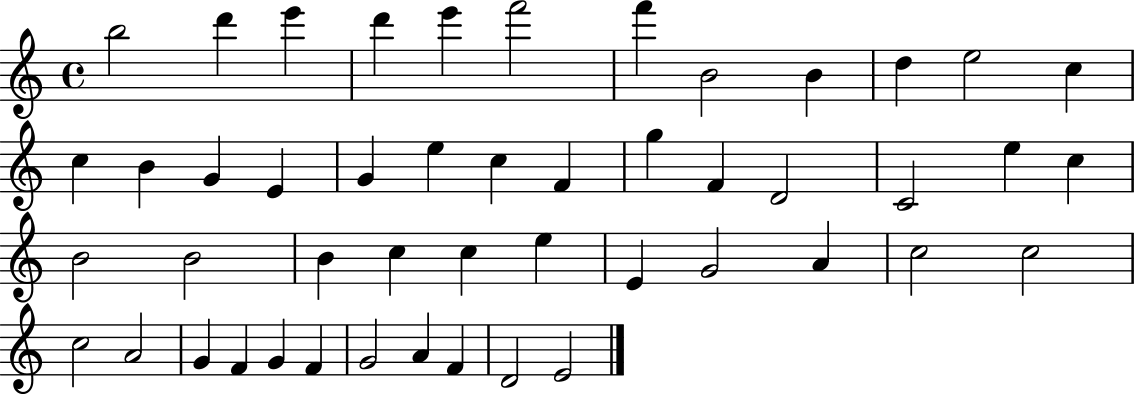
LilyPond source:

{
  \clef treble
  \time 4/4
  \defaultTimeSignature
  \key c \major
  b''2 d'''4 e'''4 | d'''4 e'''4 f'''2 | f'''4 b'2 b'4 | d''4 e''2 c''4 | \break c''4 b'4 g'4 e'4 | g'4 e''4 c''4 f'4 | g''4 f'4 d'2 | c'2 e''4 c''4 | \break b'2 b'2 | b'4 c''4 c''4 e''4 | e'4 g'2 a'4 | c''2 c''2 | \break c''2 a'2 | g'4 f'4 g'4 f'4 | g'2 a'4 f'4 | d'2 e'2 | \break \bar "|."
}